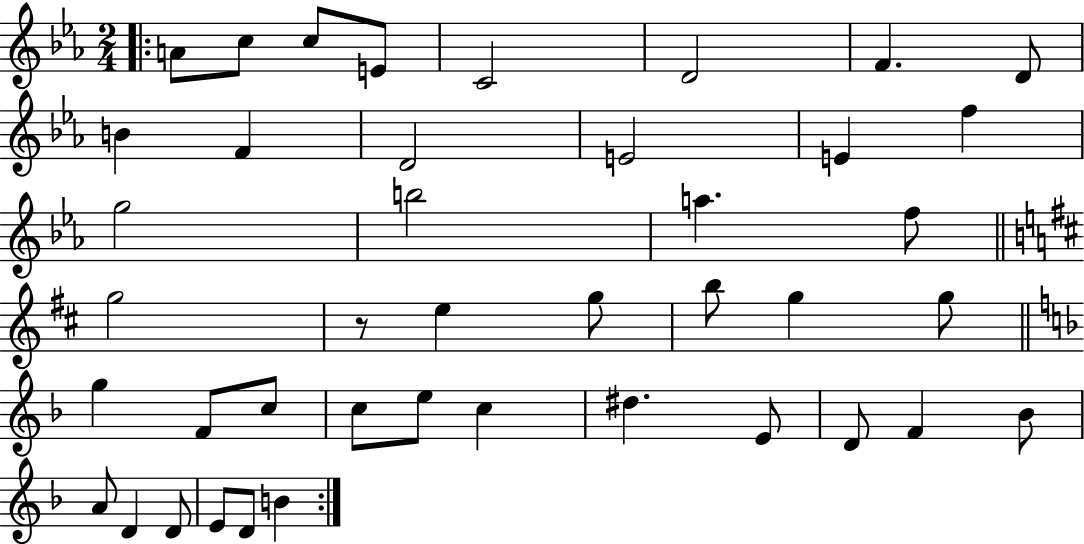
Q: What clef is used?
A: treble